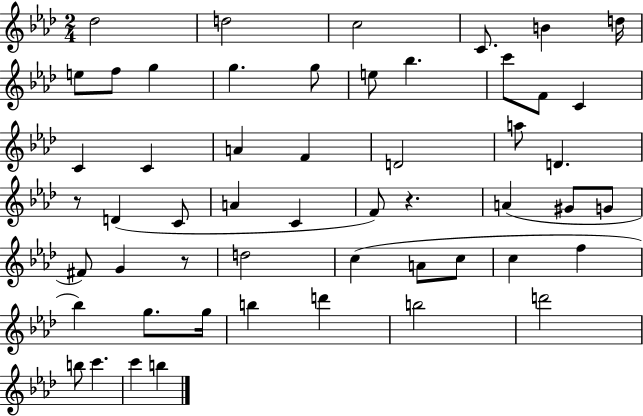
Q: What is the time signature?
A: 2/4